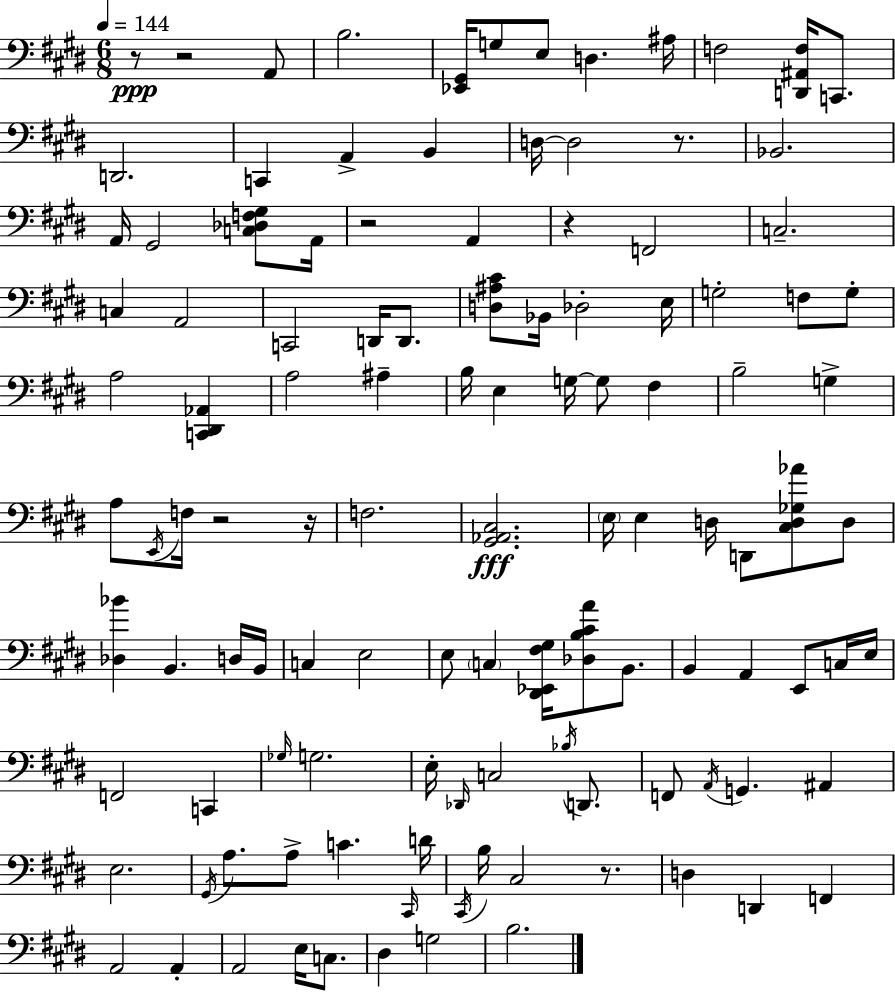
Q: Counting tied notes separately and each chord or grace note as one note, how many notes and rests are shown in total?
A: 116